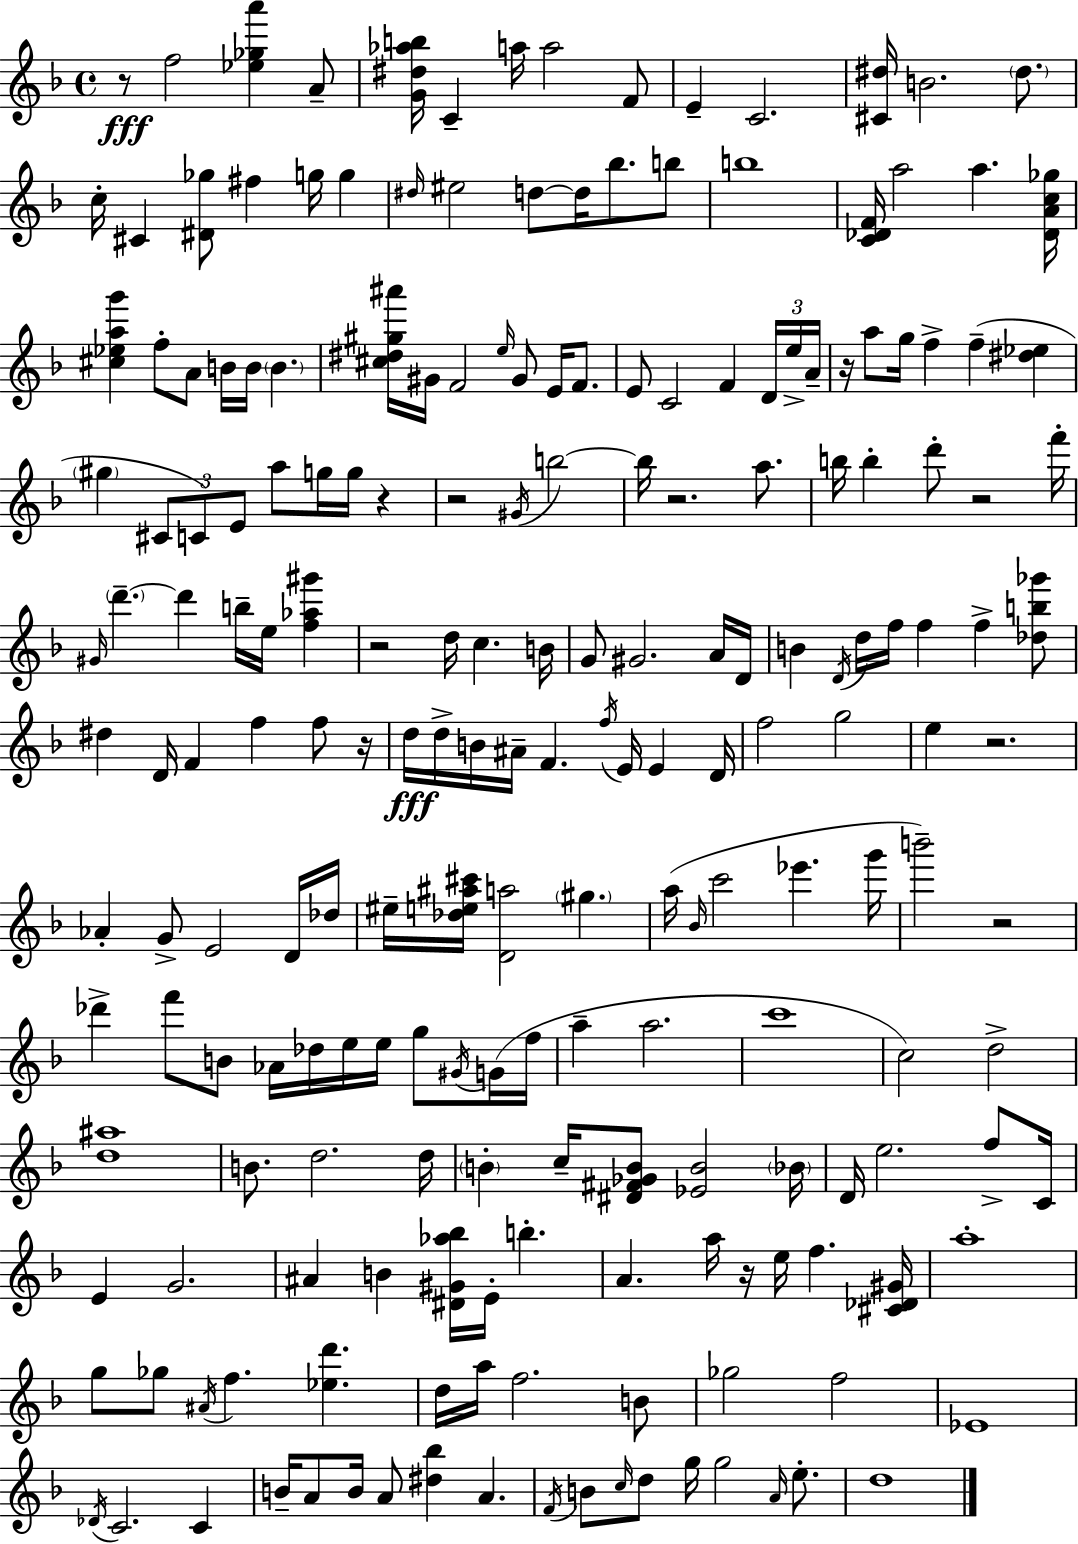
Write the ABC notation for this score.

X:1
T:
M:C
L:1/8
K:F
!fff!z f4 [_e_ga']2 !tenuto!A | [G^d_a=b]/2 !tenuto!C2 =a/2 =a4 F | !tenuto!E2 C6 | [^C^d]/2 =B6 ^d3/2 |
.c/2 ^C2 [^D_g] ^f2 =g/2 =g2 | {^d/2} ^e4 =d- =d/2 b3/2 =b | =b8 | [C_DF]/2 a4 a3 [_DAc_g]/2 |
[^c_eag']2 .f A =B/2 =B/2 =B3 | [^c^d^g^a']/2 ^G/2 F4 {e/2} ^G E/2 F3/2 | E C4 F2 (3D/2 !accent!e/2 !tenuto!A/2 | z/2 a g/2 !accent!f2 (!tenuto!f2 [^d_e]2 |
^g2 (3^C =C) E a =g/2 =g/2 z2 | z4 {/^G/2} =b4- | =b/2 z6 a3/2 | =b/2 .=b2 .d' z4 .f'/2 |
{^G/2} !tenuto!d'3- d'2 !tenuto!=b/2 e/2 [f_a^g']2 | z4 d/2 c3 =B/2 | G ^G6 A/2 D/2 | =B2 {/D/2} d/2 f/2 f2 !accent!f2 [_d=b_g'] |
^d2 =D/2 F2 f2 f z/2 | !fff!d/2 !accent!d/2 =B/2 !tenuto!^A/2 F3 {/f/2} E/2 E2 D/2 | f4 g4 | e2 z6 |
._A2 !accent!G E4 D/2 _d/2 | !tenuto!^e/2 [_d=e^a^c']/2 [=D=a]4 ^g3 | (a/2 {B/2} c'4 _e'3 g'/2 | !tenuto!=b'4) z4 |
!accent!_d'2 f' =B _A/2 _d/2 e/2 e/2 g {/^G/2} (=G/2 f/2 | !tenuto!a2 a6 | c'8 | c4) !accent!d4 |
[d^a]8 | =B3/2 d6 d/2 | .=B2 !tenuto!c/2 [^D^F_G=B] [_E=B]4 _B/2 | D/2 e6 !accent!f C/2 |
E2 G6 | ^A2 =B2 [^D^G_a_b]/2 .E/2 .=b3 | A3 a/2 z/2 e/2 f3 [^C_D^G]/2 | .a8 |
g _g {/^A/2} f3 [_ed']3 | d/2 a/2 f6 =B | _g4 f4 | _E8 |
{/_D/2} C6 C2 | !tenuto!=B/2 A =B/2 A [^d_b]2 A3 | {/F/2} =B {c/2} d g/2 g4 {A/2} .e3/2 | d8 |]